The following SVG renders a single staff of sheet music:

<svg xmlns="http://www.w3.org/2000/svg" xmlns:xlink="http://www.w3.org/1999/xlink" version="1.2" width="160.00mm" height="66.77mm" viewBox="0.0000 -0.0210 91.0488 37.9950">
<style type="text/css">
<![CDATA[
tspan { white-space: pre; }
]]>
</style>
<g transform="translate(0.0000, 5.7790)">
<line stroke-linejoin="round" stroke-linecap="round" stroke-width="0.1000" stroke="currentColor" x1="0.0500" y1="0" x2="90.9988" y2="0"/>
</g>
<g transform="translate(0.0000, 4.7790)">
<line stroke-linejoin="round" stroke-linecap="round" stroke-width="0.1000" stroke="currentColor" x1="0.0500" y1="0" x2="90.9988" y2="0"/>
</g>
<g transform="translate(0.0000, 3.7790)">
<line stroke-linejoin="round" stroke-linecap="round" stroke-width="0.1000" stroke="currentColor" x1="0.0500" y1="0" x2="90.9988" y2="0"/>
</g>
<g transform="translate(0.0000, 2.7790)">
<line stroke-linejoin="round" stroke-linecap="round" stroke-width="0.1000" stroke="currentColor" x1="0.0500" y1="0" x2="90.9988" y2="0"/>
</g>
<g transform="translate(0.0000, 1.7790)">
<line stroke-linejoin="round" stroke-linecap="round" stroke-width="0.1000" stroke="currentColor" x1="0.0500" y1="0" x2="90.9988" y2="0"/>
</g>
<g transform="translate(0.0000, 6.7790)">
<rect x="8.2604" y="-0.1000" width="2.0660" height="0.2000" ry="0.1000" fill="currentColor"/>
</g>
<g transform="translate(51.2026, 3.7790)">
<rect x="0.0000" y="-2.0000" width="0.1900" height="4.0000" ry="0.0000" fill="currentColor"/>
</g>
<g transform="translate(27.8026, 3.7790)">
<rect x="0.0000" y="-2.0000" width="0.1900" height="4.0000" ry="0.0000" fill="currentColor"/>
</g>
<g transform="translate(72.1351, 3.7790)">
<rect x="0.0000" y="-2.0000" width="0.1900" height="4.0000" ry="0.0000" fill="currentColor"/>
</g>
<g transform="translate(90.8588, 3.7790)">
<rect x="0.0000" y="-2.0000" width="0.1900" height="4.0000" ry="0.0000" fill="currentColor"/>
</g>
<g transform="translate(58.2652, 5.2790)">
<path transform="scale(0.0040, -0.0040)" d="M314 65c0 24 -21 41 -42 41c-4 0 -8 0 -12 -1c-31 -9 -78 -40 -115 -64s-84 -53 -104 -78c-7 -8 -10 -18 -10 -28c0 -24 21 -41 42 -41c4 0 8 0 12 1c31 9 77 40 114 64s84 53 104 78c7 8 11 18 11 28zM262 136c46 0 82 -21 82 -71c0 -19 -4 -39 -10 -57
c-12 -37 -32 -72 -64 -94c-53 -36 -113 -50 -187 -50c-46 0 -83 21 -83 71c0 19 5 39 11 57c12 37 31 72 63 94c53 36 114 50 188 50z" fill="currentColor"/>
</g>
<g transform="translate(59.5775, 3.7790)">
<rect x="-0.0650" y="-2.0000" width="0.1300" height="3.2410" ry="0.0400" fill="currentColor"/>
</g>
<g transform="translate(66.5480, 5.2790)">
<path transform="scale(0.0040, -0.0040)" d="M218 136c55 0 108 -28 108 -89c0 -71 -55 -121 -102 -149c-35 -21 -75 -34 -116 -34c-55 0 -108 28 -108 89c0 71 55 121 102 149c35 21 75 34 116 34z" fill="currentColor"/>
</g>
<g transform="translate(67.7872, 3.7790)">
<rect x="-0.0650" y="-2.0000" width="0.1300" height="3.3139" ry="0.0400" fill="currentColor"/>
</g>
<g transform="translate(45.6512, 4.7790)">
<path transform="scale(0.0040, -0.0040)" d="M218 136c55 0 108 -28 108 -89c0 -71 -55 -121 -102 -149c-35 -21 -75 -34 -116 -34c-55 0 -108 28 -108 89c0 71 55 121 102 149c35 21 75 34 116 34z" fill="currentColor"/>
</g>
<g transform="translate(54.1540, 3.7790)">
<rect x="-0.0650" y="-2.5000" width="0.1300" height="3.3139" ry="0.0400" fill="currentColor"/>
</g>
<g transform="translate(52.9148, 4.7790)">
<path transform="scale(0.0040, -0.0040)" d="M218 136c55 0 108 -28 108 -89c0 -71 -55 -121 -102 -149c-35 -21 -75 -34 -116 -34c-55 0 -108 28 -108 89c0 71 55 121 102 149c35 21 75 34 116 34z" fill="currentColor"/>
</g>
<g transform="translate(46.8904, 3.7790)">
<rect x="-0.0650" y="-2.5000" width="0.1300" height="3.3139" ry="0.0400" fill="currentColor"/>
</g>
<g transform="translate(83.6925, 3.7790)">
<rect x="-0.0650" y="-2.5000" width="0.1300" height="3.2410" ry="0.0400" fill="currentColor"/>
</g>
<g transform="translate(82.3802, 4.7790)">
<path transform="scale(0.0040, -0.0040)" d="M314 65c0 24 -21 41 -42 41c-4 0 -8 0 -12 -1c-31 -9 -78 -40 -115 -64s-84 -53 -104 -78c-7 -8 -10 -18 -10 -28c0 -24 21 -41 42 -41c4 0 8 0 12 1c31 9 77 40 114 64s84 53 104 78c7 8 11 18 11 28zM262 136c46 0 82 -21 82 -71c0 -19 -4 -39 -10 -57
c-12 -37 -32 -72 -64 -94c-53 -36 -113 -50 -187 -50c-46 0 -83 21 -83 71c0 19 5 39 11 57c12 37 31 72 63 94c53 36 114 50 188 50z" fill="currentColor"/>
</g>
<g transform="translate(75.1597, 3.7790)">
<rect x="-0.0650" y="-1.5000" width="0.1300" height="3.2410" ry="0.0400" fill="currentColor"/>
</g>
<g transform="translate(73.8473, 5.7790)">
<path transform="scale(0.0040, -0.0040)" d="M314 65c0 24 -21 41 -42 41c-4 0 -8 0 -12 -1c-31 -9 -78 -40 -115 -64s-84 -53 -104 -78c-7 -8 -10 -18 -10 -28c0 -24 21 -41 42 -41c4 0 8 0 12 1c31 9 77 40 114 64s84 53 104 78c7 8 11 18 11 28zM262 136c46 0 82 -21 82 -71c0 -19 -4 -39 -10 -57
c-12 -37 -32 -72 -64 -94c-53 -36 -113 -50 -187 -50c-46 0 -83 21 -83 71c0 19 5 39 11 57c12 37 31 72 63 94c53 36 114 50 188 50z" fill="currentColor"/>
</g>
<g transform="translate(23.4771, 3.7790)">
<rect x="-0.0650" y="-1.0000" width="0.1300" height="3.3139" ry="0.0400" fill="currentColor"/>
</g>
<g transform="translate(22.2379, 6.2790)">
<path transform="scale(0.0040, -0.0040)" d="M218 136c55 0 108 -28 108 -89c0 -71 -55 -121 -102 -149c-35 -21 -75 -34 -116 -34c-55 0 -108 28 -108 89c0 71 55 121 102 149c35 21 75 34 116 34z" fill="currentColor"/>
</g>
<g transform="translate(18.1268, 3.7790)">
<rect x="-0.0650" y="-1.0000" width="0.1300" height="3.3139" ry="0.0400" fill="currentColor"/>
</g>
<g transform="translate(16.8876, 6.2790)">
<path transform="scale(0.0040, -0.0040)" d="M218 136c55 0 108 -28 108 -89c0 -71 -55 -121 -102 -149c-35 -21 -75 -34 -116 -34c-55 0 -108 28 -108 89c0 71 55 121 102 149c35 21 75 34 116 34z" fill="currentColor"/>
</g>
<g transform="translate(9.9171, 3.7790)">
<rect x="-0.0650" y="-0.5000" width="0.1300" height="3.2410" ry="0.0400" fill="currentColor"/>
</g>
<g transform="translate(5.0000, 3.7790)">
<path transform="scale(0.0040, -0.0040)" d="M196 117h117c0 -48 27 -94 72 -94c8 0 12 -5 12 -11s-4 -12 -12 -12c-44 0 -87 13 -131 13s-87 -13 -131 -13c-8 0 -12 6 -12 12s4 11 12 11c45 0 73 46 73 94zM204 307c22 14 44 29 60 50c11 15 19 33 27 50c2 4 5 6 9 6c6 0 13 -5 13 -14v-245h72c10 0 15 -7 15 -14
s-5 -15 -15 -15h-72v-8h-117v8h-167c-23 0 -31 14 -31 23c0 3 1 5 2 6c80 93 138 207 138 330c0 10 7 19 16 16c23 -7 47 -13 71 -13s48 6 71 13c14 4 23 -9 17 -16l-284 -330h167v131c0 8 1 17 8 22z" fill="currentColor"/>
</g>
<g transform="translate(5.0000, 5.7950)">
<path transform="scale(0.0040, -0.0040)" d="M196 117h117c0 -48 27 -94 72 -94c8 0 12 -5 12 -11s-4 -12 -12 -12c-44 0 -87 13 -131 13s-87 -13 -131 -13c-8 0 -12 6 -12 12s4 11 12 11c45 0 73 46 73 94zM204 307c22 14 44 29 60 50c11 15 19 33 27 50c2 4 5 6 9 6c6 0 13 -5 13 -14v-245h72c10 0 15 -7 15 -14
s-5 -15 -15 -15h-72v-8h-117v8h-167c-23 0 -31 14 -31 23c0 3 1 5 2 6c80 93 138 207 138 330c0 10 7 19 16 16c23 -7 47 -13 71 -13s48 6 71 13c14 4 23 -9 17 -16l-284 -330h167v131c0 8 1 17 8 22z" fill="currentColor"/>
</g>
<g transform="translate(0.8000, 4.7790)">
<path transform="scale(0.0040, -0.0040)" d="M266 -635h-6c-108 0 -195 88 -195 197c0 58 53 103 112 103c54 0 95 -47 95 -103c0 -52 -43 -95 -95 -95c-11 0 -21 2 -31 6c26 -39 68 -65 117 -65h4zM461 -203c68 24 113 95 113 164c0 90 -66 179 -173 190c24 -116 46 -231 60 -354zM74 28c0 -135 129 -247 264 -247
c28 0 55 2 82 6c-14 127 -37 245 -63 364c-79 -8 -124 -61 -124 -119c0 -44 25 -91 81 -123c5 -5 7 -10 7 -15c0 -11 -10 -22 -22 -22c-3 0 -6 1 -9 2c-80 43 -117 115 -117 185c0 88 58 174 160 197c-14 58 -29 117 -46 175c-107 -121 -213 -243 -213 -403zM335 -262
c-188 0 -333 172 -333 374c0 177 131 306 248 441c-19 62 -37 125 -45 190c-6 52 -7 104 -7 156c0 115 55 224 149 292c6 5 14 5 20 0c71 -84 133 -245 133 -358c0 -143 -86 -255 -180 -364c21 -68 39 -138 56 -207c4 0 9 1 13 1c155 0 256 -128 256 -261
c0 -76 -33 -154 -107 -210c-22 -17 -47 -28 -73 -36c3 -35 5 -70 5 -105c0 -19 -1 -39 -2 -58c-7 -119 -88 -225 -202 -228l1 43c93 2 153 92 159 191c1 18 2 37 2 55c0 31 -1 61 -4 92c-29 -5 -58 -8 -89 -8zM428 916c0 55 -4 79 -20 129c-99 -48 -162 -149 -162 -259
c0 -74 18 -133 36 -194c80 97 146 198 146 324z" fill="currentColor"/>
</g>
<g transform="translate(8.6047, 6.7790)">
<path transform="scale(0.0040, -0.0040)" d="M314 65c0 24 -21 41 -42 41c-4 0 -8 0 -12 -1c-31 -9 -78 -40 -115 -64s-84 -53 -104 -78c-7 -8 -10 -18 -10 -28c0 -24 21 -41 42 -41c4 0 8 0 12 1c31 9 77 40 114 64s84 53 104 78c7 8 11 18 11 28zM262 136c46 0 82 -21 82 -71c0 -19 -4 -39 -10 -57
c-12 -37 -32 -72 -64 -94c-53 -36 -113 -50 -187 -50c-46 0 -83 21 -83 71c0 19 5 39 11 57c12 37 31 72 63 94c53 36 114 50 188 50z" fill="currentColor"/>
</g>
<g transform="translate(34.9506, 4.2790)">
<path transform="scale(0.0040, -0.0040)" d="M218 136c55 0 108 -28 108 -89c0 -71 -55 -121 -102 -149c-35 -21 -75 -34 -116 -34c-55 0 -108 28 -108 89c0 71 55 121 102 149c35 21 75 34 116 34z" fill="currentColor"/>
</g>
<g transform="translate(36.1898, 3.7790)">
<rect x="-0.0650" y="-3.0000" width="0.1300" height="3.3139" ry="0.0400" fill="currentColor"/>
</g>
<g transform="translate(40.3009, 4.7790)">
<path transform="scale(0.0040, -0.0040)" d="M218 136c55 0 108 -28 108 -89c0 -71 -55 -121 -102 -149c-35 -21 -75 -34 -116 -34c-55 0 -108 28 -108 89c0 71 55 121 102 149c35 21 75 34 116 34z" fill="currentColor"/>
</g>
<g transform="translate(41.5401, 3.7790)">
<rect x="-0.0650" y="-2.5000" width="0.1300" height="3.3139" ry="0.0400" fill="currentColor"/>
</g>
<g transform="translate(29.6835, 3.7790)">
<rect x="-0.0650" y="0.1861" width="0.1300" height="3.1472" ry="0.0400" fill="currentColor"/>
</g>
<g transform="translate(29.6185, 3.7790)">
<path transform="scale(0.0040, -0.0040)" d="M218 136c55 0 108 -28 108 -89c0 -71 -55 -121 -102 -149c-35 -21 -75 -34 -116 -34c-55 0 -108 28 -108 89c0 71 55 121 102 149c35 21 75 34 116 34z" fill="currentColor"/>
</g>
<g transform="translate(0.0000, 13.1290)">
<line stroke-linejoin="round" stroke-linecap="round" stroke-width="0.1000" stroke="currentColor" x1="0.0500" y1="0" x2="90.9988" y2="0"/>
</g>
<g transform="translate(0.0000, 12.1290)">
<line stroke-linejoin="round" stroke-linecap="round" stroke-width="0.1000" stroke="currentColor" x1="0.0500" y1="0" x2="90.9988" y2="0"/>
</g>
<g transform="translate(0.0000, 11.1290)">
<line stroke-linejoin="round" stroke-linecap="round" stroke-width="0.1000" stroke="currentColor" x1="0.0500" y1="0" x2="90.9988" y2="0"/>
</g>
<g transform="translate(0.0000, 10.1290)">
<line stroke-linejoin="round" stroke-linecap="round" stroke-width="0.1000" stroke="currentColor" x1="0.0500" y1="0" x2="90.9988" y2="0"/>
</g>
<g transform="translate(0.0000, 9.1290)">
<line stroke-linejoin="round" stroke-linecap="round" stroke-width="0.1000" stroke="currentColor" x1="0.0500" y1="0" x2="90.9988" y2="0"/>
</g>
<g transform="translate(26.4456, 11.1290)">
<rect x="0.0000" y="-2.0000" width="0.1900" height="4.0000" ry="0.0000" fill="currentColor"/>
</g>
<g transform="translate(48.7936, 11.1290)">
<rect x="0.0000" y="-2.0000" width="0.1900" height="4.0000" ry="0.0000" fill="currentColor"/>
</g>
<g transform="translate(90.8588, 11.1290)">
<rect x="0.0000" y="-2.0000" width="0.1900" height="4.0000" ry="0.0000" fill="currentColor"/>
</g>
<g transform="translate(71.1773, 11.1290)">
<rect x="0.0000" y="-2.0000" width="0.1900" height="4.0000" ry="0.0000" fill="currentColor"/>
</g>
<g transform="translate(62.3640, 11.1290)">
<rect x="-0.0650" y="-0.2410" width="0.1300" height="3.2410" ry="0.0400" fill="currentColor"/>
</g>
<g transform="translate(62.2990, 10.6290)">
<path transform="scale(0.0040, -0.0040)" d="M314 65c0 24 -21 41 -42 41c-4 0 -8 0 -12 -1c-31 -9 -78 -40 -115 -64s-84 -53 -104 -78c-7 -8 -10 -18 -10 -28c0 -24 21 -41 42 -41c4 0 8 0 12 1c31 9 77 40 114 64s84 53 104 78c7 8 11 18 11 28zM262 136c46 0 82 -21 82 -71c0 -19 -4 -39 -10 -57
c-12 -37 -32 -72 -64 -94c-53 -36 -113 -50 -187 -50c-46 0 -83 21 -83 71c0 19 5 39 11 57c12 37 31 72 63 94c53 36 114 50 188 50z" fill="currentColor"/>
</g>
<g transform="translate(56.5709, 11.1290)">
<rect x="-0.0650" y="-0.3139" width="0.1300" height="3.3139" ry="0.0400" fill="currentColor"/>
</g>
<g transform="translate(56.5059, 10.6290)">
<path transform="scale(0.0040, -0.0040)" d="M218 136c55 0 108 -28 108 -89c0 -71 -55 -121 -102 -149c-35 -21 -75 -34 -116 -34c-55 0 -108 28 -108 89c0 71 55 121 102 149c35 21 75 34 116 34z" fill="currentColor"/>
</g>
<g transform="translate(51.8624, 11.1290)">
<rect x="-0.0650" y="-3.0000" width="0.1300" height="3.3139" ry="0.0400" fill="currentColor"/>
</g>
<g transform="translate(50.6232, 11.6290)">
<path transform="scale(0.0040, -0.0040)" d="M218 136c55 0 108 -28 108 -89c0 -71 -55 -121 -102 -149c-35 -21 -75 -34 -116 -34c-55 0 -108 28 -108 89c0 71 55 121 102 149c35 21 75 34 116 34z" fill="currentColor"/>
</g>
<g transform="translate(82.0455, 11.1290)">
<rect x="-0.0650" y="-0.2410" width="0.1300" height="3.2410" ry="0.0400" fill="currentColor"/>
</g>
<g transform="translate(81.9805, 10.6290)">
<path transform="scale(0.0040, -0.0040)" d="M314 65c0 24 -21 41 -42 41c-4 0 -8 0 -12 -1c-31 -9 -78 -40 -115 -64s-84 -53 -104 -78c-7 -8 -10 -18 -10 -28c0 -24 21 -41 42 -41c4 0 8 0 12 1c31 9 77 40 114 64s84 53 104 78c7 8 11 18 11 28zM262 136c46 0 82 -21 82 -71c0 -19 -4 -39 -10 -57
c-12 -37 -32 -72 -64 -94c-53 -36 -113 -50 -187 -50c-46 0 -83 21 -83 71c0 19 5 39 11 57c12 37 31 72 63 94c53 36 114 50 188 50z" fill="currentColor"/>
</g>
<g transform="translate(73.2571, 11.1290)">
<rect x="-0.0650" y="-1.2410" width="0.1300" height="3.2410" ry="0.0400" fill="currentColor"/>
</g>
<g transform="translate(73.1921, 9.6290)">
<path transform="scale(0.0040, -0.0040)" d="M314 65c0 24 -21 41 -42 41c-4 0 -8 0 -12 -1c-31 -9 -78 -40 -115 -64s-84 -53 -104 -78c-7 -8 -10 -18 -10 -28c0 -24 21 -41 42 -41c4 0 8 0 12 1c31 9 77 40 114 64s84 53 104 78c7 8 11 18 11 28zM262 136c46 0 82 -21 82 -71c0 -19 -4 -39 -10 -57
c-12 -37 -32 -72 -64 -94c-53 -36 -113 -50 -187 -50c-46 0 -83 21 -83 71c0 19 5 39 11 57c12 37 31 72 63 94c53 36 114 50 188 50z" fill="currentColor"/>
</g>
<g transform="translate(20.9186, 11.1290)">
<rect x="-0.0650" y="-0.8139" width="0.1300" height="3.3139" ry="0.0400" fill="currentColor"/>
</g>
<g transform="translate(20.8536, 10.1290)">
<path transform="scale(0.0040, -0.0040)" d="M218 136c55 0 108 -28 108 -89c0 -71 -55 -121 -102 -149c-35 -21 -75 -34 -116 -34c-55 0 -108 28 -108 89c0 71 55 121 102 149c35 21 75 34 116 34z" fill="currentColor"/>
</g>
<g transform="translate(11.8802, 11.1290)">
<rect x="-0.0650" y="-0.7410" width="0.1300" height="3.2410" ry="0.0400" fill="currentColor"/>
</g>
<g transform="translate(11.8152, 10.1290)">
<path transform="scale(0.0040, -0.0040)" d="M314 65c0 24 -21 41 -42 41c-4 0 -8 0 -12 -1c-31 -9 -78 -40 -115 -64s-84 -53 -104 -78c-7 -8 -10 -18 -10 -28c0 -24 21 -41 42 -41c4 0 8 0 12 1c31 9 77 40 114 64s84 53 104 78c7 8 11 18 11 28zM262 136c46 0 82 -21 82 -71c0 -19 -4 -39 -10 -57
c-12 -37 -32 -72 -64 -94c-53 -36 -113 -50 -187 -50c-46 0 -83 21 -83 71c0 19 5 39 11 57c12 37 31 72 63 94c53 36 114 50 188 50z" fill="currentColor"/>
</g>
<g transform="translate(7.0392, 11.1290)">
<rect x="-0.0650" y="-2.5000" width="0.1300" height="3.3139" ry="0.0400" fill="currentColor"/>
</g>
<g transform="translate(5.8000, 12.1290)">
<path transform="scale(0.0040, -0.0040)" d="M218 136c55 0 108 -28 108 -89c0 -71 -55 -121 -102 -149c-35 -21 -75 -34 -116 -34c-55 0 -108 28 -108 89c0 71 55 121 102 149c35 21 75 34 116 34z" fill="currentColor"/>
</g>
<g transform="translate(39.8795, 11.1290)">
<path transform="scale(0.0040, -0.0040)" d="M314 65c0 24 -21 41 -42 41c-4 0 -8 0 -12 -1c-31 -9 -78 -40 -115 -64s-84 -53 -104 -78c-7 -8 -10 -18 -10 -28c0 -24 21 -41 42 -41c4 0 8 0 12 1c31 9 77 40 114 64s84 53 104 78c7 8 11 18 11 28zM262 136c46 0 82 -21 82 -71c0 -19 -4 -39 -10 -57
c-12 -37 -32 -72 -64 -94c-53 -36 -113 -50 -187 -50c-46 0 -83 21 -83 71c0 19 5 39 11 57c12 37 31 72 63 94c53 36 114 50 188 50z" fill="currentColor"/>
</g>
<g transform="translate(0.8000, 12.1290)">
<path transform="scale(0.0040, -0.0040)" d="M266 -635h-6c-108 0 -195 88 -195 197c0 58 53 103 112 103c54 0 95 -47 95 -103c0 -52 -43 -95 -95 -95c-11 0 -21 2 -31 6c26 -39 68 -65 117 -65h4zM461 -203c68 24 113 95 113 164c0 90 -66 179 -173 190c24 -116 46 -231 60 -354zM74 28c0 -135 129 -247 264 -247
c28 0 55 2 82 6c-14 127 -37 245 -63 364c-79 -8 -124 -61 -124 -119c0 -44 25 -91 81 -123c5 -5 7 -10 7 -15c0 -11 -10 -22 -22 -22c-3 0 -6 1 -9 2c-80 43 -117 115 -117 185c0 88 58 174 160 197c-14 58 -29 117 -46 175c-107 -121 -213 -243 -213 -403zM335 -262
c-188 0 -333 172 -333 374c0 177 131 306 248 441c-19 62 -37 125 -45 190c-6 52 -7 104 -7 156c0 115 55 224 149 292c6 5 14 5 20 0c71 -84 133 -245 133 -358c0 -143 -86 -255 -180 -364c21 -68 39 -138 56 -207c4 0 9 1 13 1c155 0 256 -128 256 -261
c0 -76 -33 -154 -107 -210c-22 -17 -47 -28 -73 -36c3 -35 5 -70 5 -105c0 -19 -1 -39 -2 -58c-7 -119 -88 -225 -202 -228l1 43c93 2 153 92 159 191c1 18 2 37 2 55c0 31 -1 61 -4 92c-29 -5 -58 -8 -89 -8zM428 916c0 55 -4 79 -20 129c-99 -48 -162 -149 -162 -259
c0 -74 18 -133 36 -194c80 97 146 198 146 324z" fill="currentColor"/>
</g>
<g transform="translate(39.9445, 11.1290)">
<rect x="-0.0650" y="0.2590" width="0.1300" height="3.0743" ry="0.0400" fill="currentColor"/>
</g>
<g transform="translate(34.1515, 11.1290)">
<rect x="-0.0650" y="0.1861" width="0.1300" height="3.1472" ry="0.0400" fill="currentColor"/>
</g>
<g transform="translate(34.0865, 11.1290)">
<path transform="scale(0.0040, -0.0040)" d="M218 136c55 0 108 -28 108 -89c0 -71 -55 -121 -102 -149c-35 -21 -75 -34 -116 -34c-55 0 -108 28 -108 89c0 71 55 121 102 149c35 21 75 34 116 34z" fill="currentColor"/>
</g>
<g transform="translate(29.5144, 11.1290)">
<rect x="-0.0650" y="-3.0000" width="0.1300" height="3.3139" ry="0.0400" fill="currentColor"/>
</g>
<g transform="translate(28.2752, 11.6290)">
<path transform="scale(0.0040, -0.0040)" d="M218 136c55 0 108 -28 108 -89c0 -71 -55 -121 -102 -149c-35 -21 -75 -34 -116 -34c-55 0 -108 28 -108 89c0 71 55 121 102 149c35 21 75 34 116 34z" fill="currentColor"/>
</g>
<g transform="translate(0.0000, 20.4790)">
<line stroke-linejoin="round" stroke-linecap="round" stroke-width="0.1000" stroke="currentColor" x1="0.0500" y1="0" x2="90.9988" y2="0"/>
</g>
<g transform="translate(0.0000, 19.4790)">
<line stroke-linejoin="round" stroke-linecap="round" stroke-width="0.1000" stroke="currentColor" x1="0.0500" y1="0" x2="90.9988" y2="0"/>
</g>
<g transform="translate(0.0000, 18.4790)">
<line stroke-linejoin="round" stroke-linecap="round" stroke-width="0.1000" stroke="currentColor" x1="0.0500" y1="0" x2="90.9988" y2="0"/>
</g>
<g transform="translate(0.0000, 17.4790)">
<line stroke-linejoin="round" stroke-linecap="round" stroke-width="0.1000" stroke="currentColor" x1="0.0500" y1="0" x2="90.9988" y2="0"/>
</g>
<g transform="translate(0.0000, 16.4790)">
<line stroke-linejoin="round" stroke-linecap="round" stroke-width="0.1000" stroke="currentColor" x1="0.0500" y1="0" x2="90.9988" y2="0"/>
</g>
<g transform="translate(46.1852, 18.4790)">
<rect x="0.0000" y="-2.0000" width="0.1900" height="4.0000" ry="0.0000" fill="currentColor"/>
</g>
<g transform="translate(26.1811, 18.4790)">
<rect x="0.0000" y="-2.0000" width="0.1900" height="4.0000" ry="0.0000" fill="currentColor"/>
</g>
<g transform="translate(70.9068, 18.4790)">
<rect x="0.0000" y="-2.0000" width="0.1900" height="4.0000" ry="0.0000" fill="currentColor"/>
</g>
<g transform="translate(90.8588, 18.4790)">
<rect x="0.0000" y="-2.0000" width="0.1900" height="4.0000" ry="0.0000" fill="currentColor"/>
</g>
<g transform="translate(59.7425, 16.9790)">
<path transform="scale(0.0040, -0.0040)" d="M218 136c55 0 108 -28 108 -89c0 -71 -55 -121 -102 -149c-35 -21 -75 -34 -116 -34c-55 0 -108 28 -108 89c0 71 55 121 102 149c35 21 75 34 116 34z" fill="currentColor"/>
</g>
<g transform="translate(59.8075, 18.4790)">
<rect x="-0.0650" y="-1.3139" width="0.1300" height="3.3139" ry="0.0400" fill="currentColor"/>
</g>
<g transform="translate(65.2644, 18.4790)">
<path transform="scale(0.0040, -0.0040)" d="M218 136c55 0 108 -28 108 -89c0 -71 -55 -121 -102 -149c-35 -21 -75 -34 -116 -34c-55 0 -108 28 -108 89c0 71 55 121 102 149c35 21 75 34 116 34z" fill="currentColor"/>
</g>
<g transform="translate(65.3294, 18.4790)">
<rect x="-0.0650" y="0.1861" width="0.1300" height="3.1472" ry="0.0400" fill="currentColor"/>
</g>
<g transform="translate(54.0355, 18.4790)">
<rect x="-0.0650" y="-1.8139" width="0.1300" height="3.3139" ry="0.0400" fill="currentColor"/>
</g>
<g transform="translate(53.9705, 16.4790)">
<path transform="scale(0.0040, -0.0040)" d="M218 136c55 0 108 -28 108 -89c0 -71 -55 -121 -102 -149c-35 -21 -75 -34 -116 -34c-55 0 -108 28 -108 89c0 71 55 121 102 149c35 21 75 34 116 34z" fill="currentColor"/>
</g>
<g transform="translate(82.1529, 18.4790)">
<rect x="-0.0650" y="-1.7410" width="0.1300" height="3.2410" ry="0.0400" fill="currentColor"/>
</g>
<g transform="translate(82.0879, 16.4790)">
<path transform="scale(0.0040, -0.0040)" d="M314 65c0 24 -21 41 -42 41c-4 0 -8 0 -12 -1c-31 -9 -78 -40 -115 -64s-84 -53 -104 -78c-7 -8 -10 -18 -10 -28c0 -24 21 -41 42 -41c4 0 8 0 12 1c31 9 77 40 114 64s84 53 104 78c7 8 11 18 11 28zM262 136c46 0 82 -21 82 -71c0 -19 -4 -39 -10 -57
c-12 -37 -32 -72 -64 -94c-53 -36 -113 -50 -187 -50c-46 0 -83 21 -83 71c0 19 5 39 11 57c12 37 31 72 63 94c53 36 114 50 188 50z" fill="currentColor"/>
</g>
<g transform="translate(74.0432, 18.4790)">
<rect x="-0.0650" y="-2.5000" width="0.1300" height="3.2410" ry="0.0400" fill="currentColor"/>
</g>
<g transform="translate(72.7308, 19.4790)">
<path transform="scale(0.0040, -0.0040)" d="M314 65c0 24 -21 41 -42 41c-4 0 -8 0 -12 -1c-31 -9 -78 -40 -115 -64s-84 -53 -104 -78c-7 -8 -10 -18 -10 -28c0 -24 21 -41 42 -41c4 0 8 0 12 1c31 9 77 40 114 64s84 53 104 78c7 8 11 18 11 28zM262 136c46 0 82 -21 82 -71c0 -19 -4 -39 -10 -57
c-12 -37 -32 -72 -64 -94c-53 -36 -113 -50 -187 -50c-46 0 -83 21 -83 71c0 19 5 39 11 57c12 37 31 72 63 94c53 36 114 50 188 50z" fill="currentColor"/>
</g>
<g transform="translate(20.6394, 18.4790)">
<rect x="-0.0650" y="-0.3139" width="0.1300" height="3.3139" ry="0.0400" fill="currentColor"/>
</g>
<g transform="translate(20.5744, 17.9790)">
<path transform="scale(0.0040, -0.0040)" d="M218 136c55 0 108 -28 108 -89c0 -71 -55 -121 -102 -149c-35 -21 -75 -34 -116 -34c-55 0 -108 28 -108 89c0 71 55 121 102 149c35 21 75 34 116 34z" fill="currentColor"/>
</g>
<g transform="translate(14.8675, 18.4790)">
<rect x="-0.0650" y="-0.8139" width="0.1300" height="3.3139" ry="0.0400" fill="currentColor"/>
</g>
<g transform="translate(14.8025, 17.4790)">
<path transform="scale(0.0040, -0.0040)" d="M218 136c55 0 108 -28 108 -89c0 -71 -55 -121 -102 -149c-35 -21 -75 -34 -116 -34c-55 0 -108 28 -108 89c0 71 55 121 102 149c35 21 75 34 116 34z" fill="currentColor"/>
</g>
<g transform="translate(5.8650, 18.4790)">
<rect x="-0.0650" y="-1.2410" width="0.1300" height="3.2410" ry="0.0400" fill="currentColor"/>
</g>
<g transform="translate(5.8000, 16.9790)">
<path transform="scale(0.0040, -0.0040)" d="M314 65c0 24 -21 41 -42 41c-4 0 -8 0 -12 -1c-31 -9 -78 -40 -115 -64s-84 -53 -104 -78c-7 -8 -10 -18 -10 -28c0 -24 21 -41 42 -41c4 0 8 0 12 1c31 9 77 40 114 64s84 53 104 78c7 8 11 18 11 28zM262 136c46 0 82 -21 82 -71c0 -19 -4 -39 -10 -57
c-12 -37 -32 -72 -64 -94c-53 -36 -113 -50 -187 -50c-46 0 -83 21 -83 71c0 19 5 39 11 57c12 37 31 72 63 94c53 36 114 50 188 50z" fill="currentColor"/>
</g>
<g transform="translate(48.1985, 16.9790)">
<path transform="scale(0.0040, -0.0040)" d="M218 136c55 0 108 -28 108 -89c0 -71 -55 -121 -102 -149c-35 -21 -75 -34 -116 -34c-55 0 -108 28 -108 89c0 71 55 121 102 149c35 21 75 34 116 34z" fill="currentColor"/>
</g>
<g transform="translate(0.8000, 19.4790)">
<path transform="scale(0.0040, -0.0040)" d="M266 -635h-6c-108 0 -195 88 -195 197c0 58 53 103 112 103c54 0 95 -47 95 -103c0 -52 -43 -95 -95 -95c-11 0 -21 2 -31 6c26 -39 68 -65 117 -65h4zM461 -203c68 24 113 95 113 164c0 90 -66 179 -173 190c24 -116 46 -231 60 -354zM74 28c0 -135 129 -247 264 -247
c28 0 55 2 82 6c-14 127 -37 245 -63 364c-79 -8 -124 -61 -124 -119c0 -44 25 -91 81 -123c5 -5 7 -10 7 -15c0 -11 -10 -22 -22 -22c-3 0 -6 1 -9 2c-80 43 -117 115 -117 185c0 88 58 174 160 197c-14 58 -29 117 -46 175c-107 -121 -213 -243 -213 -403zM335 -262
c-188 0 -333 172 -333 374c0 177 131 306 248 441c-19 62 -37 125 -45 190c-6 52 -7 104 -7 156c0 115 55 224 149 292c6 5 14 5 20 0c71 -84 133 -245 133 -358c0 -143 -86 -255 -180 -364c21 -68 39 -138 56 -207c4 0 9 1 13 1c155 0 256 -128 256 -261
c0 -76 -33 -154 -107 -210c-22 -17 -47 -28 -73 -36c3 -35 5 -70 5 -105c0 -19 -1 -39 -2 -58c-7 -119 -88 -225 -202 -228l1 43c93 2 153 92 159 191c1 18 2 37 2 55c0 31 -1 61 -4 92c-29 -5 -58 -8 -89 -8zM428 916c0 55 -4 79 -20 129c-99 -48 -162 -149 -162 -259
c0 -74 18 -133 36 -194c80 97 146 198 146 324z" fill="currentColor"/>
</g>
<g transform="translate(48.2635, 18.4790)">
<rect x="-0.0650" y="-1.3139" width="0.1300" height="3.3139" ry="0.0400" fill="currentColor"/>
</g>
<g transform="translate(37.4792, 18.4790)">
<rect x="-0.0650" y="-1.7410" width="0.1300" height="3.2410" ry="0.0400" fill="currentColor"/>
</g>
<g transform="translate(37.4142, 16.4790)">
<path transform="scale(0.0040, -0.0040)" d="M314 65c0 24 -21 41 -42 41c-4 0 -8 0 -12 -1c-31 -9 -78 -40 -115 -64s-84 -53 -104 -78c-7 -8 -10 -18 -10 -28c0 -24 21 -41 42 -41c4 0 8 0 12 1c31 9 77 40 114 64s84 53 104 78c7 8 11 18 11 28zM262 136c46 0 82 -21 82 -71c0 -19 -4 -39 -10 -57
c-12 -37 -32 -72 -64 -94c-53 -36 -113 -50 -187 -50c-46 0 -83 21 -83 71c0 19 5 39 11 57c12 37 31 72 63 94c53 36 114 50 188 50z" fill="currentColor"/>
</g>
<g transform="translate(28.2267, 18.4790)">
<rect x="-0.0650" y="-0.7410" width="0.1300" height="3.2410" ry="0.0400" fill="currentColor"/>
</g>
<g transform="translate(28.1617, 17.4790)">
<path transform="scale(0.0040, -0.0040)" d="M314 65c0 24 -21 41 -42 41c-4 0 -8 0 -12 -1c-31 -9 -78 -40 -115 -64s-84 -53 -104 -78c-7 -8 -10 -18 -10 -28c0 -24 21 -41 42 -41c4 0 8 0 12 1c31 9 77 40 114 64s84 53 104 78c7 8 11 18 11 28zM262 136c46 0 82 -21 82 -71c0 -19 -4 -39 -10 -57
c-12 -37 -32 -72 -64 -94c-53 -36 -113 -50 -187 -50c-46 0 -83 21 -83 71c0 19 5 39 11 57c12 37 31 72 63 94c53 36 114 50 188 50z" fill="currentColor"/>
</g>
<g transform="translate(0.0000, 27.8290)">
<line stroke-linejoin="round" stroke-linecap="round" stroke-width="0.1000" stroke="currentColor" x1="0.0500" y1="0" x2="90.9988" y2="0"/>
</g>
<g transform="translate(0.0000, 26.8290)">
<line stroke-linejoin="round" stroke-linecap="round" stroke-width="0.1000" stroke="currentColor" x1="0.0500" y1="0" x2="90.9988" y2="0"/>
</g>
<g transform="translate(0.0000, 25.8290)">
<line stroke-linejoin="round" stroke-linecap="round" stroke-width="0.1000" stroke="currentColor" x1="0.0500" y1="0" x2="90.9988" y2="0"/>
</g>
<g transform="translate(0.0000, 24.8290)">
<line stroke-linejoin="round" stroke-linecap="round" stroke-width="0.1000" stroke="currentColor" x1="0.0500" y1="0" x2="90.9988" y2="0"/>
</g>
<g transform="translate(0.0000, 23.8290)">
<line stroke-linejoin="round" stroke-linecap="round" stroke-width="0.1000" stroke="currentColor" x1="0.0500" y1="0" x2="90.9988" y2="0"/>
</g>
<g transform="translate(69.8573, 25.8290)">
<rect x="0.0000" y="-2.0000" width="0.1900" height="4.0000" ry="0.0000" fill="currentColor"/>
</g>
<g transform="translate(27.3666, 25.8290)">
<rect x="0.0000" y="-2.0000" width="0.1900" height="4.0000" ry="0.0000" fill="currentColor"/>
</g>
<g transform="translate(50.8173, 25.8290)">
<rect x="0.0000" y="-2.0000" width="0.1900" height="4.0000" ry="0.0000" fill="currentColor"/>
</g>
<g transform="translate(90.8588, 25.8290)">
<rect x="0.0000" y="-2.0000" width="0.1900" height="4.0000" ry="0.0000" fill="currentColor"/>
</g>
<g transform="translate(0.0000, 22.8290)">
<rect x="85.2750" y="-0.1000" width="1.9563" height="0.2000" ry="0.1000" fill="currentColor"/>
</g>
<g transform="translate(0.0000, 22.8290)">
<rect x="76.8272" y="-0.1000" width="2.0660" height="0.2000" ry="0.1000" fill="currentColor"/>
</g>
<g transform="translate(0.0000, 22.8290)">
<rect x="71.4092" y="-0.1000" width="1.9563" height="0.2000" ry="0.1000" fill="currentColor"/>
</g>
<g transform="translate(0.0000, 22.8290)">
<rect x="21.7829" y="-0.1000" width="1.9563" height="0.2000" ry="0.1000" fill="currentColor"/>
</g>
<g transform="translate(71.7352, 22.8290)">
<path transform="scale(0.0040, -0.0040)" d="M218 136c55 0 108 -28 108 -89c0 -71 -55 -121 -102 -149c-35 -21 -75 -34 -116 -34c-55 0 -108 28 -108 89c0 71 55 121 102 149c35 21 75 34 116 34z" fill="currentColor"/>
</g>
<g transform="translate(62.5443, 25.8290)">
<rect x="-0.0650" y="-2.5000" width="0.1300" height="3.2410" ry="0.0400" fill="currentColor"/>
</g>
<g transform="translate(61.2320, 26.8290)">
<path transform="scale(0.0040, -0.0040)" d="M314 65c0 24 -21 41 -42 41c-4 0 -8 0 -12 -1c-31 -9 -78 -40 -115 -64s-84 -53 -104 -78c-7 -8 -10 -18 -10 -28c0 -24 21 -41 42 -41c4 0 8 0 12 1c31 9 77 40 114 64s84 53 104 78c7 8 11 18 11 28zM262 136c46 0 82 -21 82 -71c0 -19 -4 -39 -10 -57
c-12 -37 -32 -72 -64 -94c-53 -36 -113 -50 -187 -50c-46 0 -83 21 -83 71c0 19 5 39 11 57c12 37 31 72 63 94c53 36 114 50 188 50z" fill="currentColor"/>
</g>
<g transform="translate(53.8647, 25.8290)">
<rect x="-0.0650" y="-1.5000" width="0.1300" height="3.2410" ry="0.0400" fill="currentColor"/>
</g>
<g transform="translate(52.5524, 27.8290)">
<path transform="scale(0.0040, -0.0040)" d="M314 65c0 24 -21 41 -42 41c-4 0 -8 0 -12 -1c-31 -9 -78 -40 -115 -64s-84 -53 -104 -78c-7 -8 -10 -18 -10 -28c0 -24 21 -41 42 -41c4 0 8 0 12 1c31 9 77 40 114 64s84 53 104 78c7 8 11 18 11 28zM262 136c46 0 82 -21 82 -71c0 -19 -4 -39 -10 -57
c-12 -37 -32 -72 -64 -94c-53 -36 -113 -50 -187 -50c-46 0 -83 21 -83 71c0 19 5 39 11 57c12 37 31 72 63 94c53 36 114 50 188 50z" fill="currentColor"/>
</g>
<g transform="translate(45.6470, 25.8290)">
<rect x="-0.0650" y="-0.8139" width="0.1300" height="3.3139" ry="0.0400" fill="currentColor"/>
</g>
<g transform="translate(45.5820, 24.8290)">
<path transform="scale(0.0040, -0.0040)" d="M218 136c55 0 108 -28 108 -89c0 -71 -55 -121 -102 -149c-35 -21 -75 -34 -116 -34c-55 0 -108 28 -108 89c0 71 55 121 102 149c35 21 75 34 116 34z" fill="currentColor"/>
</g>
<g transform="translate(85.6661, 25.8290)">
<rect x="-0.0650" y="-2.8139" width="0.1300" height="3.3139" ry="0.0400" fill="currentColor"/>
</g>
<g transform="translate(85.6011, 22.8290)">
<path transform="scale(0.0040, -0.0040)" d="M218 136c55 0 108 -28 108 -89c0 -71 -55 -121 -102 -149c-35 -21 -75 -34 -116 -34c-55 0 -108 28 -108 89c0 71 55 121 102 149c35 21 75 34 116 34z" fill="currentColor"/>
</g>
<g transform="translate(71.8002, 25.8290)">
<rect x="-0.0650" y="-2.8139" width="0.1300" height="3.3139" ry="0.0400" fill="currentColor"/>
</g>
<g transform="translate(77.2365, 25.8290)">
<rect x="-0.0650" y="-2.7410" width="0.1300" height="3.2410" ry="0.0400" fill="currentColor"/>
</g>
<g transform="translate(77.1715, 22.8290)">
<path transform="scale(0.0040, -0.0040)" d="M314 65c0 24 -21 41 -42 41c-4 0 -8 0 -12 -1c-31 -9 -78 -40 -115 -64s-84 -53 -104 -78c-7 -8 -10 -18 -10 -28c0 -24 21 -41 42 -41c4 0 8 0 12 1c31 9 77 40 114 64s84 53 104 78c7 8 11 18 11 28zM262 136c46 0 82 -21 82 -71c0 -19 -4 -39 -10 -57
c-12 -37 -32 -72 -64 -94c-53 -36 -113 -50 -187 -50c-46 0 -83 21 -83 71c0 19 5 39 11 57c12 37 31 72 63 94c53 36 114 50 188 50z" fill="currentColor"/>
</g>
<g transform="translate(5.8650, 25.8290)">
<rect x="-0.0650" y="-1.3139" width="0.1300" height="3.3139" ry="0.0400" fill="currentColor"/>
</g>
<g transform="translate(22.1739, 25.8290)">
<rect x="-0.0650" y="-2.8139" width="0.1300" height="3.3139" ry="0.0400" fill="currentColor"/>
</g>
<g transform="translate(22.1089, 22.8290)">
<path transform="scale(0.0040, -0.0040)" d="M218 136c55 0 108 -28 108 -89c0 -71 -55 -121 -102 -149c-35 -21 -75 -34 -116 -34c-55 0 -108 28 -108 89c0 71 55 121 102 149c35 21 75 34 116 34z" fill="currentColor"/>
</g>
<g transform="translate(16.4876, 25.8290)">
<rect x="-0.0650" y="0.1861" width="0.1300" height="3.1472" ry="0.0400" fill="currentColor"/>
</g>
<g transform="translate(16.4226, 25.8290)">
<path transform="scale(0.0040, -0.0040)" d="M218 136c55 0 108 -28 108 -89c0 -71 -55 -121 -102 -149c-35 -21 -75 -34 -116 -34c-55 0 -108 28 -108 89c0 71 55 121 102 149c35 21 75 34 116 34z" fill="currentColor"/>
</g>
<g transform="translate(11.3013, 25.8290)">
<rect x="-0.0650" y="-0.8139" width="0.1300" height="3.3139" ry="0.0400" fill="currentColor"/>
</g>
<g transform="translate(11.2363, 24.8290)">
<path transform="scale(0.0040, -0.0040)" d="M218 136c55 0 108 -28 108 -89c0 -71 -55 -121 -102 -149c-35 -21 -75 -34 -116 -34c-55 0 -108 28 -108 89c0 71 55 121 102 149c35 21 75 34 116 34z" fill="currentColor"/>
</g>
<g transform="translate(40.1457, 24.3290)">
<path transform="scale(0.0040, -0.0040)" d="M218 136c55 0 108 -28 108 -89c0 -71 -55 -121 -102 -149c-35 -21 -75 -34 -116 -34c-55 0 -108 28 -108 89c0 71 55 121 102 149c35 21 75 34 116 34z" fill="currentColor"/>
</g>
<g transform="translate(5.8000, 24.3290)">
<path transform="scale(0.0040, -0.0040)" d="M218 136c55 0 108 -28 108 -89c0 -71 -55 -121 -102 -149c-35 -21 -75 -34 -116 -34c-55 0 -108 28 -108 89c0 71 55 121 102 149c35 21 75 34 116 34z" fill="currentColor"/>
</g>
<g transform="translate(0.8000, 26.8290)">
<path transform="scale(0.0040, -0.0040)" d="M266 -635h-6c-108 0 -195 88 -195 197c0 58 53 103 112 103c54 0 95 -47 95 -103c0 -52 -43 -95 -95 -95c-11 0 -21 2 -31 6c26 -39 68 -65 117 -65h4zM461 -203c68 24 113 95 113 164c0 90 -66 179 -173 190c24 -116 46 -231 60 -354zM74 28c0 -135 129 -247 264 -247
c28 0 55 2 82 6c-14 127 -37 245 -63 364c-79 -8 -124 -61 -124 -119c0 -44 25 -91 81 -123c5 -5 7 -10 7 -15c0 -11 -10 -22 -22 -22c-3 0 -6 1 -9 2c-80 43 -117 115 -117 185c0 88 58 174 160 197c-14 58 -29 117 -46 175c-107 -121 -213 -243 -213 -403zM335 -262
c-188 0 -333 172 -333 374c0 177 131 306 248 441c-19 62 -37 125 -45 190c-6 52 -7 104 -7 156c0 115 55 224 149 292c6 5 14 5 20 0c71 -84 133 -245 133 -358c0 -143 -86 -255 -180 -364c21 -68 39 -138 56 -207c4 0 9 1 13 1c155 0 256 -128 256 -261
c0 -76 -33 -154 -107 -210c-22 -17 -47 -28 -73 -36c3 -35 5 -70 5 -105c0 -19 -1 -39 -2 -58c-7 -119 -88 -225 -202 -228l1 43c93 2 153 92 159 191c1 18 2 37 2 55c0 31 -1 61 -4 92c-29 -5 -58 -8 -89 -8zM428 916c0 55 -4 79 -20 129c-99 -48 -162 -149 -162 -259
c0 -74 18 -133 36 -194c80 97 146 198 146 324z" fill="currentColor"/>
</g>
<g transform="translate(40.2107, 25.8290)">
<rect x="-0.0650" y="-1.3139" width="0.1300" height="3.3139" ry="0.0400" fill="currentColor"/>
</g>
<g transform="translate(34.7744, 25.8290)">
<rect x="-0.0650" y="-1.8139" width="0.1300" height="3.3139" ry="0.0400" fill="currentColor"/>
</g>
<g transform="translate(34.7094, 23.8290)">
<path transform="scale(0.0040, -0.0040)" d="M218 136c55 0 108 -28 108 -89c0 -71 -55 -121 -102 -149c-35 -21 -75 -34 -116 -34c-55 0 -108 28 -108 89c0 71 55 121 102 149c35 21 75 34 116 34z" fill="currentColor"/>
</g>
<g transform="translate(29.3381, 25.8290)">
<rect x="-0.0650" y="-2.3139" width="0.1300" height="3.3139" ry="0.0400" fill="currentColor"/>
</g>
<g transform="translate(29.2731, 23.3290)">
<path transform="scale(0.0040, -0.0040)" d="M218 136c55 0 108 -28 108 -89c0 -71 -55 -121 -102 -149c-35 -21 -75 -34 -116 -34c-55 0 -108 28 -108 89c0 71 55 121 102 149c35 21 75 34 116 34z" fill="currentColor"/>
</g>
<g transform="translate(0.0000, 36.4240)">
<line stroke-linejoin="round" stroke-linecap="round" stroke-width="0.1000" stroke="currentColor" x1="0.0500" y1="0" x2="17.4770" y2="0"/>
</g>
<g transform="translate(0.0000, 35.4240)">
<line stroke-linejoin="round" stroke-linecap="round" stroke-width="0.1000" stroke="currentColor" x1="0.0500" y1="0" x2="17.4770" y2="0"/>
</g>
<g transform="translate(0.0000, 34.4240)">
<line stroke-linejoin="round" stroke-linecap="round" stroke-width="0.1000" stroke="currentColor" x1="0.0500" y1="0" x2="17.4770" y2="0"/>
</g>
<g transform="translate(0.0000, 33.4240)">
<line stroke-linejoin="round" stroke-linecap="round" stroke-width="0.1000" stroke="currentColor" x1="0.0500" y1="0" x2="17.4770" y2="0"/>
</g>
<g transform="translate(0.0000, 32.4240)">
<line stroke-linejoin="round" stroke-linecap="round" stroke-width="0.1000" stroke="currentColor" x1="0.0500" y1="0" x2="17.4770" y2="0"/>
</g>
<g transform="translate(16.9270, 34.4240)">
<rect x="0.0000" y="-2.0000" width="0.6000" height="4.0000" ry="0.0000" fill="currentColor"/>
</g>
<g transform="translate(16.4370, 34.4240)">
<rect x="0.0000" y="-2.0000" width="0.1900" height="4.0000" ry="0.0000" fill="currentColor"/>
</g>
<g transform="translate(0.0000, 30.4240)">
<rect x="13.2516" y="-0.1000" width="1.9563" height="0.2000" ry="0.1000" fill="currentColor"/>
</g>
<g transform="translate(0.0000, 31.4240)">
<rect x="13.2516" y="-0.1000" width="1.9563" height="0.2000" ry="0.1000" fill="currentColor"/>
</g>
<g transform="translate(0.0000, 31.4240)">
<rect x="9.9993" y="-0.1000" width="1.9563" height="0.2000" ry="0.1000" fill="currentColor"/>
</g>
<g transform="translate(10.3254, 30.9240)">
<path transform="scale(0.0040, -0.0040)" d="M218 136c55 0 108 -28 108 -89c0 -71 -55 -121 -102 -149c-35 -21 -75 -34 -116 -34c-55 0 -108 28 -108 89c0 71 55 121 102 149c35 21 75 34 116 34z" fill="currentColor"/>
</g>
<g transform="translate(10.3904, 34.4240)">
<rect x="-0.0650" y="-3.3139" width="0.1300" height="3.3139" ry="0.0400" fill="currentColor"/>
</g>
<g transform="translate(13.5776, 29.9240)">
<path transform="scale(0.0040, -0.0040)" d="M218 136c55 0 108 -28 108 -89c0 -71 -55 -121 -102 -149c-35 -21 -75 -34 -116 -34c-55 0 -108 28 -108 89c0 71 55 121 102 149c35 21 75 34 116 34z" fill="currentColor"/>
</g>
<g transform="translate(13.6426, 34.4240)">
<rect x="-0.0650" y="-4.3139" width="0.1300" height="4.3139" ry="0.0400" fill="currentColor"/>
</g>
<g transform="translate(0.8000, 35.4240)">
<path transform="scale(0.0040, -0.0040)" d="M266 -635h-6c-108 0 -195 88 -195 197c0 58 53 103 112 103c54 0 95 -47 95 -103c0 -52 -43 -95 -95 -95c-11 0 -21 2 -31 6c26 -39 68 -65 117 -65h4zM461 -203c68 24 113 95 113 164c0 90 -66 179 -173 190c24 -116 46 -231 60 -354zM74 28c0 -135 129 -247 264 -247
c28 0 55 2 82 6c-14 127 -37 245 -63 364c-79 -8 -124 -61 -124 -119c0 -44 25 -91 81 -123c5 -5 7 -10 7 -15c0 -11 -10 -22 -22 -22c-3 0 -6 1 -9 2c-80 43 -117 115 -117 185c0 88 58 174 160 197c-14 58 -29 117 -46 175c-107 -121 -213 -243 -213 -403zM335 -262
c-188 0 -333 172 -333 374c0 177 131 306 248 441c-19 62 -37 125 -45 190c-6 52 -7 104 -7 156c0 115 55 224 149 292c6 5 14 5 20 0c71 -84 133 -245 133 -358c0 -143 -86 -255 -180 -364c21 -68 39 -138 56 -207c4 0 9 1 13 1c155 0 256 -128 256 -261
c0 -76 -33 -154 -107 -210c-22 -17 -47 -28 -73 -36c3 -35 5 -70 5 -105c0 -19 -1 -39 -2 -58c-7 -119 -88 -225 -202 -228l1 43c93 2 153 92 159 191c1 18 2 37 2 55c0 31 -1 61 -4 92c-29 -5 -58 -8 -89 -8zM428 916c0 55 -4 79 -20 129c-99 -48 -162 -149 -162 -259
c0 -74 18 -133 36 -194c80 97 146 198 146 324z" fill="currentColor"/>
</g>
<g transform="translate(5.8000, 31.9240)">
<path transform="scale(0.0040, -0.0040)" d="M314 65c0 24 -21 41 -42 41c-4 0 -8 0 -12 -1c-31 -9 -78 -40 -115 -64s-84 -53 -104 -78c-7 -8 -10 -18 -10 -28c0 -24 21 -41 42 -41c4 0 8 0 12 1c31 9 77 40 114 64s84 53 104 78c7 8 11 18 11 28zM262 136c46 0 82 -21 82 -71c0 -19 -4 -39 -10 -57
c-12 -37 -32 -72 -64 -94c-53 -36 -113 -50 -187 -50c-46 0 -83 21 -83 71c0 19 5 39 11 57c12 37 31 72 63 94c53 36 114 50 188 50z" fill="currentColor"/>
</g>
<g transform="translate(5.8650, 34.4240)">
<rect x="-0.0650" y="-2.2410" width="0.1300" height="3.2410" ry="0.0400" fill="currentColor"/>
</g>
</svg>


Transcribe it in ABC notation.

X:1
T:
M:4/4
L:1/8
K:C
C4 D2 D2 | B2 A2 G2 G2 | G2 F4 F2 | E4 G4 |
G2 d4 d2 | A2 B2 B4 | A2 c2 c4 | e4 c4 |
e4 d2 c2 | d4 f4 | e2 f2 e2 B2 | G4 f4 |
e2 d2 B2 a2 | g2 f2 e2 d2 | E4 G4 | a2 a4 a2 |
g4 b2 d'2 |]